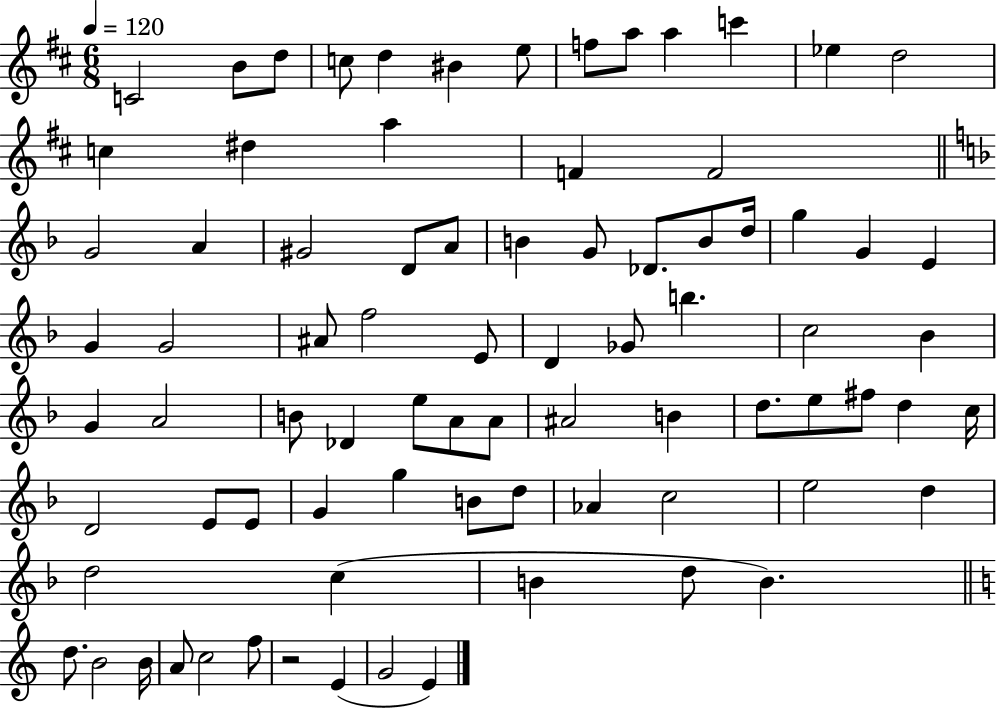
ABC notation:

X:1
T:
M:6/8
L:1/8
Q:1/4=120
K:D
=C4 B d | =c d2 ^B2 e | =f a a2 =c'2 | _e2 d4 |
=c2 ^d2 a2 | =F2 =F4 ||
K:F
G4 A2 | ^G4 D A | =B2 G _D3/2 =B =d/2 | g2 G2 E2 |
G2 G4 | ^A f4 E | D2 _G =b3 | c4 B2 |
G2 A4 | =B _D2 e A A | ^A4 =B2 | d3/2 e ^f d2 c/2 |
D4 E E | G2 g2 =B d | _A2 c4 | e4 d2 |
d4 (c2 | =B2 d =B3) ||
K:Am
d3/2 B4 B/2 | A c4 f | z4 (E2 | G4 E2) |]